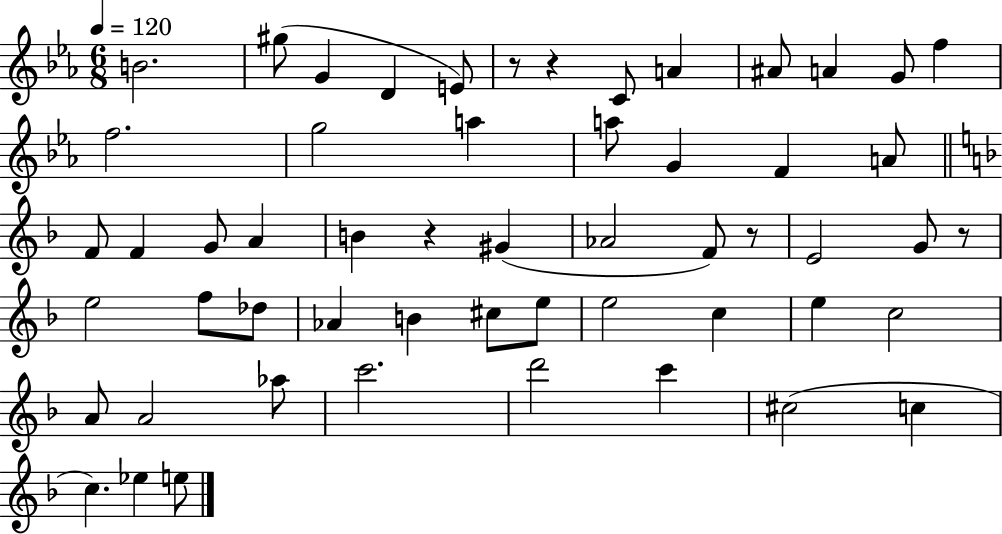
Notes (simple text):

B4/h. G#5/e G4/q D4/q E4/e R/e R/q C4/e A4/q A#4/e A4/q G4/e F5/q F5/h. G5/h A5/q A5/e G4/q F4/q A4/e F4/e F4/q G4/e A4/q B4/q R/q G#4/q Ab4/h F4/e R/e E4/h G4/e R/e E5/h F5/e Db5/e Ab4/q B4/q C#5/e E5/e E5/h C5/q E5/q C5/h A4/e A4/h Ab5/e C6/h. D6/h C6/q C#5/h C5/q C5/q. Eb5/q E5/e